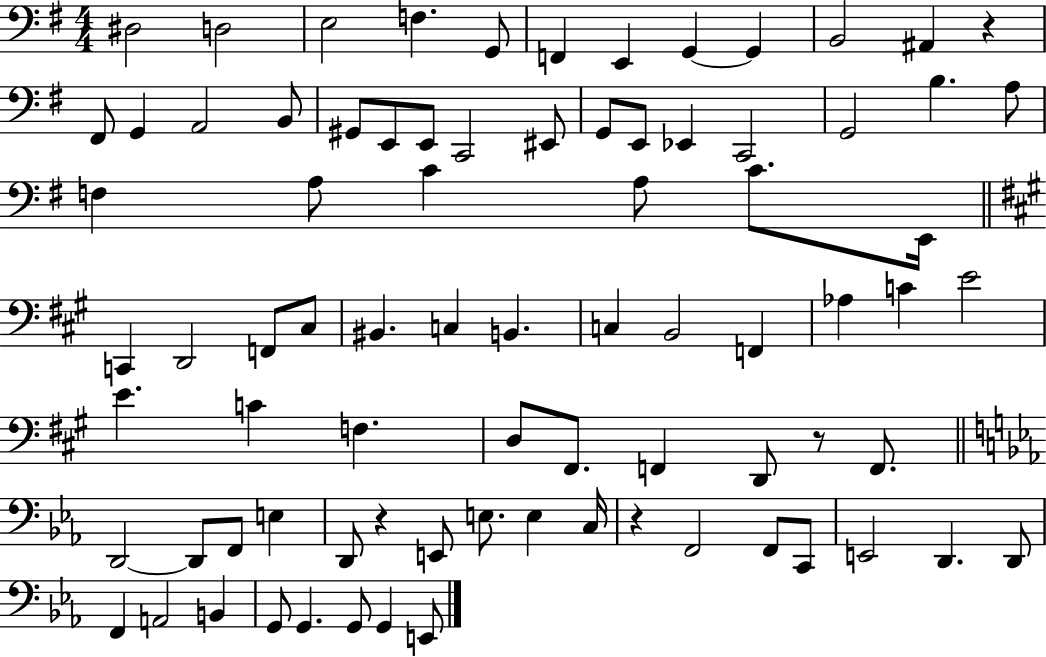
{
  \clef bass
  \numericTimeSignature
  \time 4/4
  \key g \major
  dis2 d2 | e2 f4. g,8 | f,4 e,4 g,4~ g,4 | b,2 ais,4 r4 | \break fis,8 g,4 a,2 b,8 | gis,8 e,8 e,8 c,2 eis,8 | g,8 e,8 ees,4 c,2 | g,2 b4. a8 | \break f4 a8 c'4 a8 c'8. e,16 | \bar "||" \break \key a \major c,4 d,2 f,8 cis8 | bis,4. c4 b,4. | c4 b,2 f,4 | aes4 c'4 e'2 | \break e'4. c'4 f4. | d8 fis,8. f,4 d,8 r8 f,8. | \bar "||" \break \key c \minor d,2~ d,8 f,8 e4 | d,8 r4 e,8 e8. e4 c16 | r4 f,2 f,8 c,8 | e,2 d,4. d,8 | \break f,4 a,2 b,4 | g,8 g,4. g,8 g,4 e,8 | \bar "|."
}